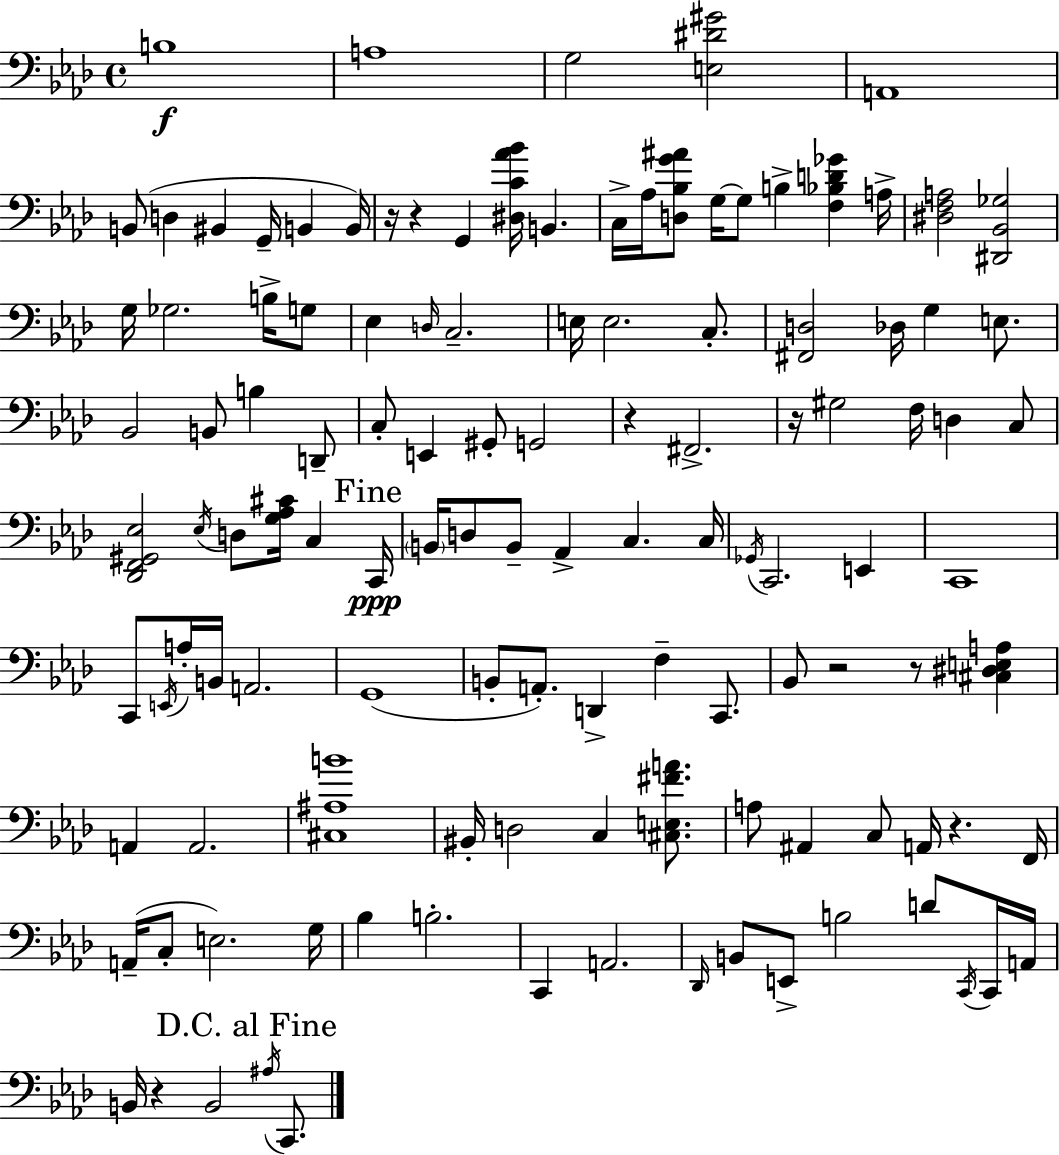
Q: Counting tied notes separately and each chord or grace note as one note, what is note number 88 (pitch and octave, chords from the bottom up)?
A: A3